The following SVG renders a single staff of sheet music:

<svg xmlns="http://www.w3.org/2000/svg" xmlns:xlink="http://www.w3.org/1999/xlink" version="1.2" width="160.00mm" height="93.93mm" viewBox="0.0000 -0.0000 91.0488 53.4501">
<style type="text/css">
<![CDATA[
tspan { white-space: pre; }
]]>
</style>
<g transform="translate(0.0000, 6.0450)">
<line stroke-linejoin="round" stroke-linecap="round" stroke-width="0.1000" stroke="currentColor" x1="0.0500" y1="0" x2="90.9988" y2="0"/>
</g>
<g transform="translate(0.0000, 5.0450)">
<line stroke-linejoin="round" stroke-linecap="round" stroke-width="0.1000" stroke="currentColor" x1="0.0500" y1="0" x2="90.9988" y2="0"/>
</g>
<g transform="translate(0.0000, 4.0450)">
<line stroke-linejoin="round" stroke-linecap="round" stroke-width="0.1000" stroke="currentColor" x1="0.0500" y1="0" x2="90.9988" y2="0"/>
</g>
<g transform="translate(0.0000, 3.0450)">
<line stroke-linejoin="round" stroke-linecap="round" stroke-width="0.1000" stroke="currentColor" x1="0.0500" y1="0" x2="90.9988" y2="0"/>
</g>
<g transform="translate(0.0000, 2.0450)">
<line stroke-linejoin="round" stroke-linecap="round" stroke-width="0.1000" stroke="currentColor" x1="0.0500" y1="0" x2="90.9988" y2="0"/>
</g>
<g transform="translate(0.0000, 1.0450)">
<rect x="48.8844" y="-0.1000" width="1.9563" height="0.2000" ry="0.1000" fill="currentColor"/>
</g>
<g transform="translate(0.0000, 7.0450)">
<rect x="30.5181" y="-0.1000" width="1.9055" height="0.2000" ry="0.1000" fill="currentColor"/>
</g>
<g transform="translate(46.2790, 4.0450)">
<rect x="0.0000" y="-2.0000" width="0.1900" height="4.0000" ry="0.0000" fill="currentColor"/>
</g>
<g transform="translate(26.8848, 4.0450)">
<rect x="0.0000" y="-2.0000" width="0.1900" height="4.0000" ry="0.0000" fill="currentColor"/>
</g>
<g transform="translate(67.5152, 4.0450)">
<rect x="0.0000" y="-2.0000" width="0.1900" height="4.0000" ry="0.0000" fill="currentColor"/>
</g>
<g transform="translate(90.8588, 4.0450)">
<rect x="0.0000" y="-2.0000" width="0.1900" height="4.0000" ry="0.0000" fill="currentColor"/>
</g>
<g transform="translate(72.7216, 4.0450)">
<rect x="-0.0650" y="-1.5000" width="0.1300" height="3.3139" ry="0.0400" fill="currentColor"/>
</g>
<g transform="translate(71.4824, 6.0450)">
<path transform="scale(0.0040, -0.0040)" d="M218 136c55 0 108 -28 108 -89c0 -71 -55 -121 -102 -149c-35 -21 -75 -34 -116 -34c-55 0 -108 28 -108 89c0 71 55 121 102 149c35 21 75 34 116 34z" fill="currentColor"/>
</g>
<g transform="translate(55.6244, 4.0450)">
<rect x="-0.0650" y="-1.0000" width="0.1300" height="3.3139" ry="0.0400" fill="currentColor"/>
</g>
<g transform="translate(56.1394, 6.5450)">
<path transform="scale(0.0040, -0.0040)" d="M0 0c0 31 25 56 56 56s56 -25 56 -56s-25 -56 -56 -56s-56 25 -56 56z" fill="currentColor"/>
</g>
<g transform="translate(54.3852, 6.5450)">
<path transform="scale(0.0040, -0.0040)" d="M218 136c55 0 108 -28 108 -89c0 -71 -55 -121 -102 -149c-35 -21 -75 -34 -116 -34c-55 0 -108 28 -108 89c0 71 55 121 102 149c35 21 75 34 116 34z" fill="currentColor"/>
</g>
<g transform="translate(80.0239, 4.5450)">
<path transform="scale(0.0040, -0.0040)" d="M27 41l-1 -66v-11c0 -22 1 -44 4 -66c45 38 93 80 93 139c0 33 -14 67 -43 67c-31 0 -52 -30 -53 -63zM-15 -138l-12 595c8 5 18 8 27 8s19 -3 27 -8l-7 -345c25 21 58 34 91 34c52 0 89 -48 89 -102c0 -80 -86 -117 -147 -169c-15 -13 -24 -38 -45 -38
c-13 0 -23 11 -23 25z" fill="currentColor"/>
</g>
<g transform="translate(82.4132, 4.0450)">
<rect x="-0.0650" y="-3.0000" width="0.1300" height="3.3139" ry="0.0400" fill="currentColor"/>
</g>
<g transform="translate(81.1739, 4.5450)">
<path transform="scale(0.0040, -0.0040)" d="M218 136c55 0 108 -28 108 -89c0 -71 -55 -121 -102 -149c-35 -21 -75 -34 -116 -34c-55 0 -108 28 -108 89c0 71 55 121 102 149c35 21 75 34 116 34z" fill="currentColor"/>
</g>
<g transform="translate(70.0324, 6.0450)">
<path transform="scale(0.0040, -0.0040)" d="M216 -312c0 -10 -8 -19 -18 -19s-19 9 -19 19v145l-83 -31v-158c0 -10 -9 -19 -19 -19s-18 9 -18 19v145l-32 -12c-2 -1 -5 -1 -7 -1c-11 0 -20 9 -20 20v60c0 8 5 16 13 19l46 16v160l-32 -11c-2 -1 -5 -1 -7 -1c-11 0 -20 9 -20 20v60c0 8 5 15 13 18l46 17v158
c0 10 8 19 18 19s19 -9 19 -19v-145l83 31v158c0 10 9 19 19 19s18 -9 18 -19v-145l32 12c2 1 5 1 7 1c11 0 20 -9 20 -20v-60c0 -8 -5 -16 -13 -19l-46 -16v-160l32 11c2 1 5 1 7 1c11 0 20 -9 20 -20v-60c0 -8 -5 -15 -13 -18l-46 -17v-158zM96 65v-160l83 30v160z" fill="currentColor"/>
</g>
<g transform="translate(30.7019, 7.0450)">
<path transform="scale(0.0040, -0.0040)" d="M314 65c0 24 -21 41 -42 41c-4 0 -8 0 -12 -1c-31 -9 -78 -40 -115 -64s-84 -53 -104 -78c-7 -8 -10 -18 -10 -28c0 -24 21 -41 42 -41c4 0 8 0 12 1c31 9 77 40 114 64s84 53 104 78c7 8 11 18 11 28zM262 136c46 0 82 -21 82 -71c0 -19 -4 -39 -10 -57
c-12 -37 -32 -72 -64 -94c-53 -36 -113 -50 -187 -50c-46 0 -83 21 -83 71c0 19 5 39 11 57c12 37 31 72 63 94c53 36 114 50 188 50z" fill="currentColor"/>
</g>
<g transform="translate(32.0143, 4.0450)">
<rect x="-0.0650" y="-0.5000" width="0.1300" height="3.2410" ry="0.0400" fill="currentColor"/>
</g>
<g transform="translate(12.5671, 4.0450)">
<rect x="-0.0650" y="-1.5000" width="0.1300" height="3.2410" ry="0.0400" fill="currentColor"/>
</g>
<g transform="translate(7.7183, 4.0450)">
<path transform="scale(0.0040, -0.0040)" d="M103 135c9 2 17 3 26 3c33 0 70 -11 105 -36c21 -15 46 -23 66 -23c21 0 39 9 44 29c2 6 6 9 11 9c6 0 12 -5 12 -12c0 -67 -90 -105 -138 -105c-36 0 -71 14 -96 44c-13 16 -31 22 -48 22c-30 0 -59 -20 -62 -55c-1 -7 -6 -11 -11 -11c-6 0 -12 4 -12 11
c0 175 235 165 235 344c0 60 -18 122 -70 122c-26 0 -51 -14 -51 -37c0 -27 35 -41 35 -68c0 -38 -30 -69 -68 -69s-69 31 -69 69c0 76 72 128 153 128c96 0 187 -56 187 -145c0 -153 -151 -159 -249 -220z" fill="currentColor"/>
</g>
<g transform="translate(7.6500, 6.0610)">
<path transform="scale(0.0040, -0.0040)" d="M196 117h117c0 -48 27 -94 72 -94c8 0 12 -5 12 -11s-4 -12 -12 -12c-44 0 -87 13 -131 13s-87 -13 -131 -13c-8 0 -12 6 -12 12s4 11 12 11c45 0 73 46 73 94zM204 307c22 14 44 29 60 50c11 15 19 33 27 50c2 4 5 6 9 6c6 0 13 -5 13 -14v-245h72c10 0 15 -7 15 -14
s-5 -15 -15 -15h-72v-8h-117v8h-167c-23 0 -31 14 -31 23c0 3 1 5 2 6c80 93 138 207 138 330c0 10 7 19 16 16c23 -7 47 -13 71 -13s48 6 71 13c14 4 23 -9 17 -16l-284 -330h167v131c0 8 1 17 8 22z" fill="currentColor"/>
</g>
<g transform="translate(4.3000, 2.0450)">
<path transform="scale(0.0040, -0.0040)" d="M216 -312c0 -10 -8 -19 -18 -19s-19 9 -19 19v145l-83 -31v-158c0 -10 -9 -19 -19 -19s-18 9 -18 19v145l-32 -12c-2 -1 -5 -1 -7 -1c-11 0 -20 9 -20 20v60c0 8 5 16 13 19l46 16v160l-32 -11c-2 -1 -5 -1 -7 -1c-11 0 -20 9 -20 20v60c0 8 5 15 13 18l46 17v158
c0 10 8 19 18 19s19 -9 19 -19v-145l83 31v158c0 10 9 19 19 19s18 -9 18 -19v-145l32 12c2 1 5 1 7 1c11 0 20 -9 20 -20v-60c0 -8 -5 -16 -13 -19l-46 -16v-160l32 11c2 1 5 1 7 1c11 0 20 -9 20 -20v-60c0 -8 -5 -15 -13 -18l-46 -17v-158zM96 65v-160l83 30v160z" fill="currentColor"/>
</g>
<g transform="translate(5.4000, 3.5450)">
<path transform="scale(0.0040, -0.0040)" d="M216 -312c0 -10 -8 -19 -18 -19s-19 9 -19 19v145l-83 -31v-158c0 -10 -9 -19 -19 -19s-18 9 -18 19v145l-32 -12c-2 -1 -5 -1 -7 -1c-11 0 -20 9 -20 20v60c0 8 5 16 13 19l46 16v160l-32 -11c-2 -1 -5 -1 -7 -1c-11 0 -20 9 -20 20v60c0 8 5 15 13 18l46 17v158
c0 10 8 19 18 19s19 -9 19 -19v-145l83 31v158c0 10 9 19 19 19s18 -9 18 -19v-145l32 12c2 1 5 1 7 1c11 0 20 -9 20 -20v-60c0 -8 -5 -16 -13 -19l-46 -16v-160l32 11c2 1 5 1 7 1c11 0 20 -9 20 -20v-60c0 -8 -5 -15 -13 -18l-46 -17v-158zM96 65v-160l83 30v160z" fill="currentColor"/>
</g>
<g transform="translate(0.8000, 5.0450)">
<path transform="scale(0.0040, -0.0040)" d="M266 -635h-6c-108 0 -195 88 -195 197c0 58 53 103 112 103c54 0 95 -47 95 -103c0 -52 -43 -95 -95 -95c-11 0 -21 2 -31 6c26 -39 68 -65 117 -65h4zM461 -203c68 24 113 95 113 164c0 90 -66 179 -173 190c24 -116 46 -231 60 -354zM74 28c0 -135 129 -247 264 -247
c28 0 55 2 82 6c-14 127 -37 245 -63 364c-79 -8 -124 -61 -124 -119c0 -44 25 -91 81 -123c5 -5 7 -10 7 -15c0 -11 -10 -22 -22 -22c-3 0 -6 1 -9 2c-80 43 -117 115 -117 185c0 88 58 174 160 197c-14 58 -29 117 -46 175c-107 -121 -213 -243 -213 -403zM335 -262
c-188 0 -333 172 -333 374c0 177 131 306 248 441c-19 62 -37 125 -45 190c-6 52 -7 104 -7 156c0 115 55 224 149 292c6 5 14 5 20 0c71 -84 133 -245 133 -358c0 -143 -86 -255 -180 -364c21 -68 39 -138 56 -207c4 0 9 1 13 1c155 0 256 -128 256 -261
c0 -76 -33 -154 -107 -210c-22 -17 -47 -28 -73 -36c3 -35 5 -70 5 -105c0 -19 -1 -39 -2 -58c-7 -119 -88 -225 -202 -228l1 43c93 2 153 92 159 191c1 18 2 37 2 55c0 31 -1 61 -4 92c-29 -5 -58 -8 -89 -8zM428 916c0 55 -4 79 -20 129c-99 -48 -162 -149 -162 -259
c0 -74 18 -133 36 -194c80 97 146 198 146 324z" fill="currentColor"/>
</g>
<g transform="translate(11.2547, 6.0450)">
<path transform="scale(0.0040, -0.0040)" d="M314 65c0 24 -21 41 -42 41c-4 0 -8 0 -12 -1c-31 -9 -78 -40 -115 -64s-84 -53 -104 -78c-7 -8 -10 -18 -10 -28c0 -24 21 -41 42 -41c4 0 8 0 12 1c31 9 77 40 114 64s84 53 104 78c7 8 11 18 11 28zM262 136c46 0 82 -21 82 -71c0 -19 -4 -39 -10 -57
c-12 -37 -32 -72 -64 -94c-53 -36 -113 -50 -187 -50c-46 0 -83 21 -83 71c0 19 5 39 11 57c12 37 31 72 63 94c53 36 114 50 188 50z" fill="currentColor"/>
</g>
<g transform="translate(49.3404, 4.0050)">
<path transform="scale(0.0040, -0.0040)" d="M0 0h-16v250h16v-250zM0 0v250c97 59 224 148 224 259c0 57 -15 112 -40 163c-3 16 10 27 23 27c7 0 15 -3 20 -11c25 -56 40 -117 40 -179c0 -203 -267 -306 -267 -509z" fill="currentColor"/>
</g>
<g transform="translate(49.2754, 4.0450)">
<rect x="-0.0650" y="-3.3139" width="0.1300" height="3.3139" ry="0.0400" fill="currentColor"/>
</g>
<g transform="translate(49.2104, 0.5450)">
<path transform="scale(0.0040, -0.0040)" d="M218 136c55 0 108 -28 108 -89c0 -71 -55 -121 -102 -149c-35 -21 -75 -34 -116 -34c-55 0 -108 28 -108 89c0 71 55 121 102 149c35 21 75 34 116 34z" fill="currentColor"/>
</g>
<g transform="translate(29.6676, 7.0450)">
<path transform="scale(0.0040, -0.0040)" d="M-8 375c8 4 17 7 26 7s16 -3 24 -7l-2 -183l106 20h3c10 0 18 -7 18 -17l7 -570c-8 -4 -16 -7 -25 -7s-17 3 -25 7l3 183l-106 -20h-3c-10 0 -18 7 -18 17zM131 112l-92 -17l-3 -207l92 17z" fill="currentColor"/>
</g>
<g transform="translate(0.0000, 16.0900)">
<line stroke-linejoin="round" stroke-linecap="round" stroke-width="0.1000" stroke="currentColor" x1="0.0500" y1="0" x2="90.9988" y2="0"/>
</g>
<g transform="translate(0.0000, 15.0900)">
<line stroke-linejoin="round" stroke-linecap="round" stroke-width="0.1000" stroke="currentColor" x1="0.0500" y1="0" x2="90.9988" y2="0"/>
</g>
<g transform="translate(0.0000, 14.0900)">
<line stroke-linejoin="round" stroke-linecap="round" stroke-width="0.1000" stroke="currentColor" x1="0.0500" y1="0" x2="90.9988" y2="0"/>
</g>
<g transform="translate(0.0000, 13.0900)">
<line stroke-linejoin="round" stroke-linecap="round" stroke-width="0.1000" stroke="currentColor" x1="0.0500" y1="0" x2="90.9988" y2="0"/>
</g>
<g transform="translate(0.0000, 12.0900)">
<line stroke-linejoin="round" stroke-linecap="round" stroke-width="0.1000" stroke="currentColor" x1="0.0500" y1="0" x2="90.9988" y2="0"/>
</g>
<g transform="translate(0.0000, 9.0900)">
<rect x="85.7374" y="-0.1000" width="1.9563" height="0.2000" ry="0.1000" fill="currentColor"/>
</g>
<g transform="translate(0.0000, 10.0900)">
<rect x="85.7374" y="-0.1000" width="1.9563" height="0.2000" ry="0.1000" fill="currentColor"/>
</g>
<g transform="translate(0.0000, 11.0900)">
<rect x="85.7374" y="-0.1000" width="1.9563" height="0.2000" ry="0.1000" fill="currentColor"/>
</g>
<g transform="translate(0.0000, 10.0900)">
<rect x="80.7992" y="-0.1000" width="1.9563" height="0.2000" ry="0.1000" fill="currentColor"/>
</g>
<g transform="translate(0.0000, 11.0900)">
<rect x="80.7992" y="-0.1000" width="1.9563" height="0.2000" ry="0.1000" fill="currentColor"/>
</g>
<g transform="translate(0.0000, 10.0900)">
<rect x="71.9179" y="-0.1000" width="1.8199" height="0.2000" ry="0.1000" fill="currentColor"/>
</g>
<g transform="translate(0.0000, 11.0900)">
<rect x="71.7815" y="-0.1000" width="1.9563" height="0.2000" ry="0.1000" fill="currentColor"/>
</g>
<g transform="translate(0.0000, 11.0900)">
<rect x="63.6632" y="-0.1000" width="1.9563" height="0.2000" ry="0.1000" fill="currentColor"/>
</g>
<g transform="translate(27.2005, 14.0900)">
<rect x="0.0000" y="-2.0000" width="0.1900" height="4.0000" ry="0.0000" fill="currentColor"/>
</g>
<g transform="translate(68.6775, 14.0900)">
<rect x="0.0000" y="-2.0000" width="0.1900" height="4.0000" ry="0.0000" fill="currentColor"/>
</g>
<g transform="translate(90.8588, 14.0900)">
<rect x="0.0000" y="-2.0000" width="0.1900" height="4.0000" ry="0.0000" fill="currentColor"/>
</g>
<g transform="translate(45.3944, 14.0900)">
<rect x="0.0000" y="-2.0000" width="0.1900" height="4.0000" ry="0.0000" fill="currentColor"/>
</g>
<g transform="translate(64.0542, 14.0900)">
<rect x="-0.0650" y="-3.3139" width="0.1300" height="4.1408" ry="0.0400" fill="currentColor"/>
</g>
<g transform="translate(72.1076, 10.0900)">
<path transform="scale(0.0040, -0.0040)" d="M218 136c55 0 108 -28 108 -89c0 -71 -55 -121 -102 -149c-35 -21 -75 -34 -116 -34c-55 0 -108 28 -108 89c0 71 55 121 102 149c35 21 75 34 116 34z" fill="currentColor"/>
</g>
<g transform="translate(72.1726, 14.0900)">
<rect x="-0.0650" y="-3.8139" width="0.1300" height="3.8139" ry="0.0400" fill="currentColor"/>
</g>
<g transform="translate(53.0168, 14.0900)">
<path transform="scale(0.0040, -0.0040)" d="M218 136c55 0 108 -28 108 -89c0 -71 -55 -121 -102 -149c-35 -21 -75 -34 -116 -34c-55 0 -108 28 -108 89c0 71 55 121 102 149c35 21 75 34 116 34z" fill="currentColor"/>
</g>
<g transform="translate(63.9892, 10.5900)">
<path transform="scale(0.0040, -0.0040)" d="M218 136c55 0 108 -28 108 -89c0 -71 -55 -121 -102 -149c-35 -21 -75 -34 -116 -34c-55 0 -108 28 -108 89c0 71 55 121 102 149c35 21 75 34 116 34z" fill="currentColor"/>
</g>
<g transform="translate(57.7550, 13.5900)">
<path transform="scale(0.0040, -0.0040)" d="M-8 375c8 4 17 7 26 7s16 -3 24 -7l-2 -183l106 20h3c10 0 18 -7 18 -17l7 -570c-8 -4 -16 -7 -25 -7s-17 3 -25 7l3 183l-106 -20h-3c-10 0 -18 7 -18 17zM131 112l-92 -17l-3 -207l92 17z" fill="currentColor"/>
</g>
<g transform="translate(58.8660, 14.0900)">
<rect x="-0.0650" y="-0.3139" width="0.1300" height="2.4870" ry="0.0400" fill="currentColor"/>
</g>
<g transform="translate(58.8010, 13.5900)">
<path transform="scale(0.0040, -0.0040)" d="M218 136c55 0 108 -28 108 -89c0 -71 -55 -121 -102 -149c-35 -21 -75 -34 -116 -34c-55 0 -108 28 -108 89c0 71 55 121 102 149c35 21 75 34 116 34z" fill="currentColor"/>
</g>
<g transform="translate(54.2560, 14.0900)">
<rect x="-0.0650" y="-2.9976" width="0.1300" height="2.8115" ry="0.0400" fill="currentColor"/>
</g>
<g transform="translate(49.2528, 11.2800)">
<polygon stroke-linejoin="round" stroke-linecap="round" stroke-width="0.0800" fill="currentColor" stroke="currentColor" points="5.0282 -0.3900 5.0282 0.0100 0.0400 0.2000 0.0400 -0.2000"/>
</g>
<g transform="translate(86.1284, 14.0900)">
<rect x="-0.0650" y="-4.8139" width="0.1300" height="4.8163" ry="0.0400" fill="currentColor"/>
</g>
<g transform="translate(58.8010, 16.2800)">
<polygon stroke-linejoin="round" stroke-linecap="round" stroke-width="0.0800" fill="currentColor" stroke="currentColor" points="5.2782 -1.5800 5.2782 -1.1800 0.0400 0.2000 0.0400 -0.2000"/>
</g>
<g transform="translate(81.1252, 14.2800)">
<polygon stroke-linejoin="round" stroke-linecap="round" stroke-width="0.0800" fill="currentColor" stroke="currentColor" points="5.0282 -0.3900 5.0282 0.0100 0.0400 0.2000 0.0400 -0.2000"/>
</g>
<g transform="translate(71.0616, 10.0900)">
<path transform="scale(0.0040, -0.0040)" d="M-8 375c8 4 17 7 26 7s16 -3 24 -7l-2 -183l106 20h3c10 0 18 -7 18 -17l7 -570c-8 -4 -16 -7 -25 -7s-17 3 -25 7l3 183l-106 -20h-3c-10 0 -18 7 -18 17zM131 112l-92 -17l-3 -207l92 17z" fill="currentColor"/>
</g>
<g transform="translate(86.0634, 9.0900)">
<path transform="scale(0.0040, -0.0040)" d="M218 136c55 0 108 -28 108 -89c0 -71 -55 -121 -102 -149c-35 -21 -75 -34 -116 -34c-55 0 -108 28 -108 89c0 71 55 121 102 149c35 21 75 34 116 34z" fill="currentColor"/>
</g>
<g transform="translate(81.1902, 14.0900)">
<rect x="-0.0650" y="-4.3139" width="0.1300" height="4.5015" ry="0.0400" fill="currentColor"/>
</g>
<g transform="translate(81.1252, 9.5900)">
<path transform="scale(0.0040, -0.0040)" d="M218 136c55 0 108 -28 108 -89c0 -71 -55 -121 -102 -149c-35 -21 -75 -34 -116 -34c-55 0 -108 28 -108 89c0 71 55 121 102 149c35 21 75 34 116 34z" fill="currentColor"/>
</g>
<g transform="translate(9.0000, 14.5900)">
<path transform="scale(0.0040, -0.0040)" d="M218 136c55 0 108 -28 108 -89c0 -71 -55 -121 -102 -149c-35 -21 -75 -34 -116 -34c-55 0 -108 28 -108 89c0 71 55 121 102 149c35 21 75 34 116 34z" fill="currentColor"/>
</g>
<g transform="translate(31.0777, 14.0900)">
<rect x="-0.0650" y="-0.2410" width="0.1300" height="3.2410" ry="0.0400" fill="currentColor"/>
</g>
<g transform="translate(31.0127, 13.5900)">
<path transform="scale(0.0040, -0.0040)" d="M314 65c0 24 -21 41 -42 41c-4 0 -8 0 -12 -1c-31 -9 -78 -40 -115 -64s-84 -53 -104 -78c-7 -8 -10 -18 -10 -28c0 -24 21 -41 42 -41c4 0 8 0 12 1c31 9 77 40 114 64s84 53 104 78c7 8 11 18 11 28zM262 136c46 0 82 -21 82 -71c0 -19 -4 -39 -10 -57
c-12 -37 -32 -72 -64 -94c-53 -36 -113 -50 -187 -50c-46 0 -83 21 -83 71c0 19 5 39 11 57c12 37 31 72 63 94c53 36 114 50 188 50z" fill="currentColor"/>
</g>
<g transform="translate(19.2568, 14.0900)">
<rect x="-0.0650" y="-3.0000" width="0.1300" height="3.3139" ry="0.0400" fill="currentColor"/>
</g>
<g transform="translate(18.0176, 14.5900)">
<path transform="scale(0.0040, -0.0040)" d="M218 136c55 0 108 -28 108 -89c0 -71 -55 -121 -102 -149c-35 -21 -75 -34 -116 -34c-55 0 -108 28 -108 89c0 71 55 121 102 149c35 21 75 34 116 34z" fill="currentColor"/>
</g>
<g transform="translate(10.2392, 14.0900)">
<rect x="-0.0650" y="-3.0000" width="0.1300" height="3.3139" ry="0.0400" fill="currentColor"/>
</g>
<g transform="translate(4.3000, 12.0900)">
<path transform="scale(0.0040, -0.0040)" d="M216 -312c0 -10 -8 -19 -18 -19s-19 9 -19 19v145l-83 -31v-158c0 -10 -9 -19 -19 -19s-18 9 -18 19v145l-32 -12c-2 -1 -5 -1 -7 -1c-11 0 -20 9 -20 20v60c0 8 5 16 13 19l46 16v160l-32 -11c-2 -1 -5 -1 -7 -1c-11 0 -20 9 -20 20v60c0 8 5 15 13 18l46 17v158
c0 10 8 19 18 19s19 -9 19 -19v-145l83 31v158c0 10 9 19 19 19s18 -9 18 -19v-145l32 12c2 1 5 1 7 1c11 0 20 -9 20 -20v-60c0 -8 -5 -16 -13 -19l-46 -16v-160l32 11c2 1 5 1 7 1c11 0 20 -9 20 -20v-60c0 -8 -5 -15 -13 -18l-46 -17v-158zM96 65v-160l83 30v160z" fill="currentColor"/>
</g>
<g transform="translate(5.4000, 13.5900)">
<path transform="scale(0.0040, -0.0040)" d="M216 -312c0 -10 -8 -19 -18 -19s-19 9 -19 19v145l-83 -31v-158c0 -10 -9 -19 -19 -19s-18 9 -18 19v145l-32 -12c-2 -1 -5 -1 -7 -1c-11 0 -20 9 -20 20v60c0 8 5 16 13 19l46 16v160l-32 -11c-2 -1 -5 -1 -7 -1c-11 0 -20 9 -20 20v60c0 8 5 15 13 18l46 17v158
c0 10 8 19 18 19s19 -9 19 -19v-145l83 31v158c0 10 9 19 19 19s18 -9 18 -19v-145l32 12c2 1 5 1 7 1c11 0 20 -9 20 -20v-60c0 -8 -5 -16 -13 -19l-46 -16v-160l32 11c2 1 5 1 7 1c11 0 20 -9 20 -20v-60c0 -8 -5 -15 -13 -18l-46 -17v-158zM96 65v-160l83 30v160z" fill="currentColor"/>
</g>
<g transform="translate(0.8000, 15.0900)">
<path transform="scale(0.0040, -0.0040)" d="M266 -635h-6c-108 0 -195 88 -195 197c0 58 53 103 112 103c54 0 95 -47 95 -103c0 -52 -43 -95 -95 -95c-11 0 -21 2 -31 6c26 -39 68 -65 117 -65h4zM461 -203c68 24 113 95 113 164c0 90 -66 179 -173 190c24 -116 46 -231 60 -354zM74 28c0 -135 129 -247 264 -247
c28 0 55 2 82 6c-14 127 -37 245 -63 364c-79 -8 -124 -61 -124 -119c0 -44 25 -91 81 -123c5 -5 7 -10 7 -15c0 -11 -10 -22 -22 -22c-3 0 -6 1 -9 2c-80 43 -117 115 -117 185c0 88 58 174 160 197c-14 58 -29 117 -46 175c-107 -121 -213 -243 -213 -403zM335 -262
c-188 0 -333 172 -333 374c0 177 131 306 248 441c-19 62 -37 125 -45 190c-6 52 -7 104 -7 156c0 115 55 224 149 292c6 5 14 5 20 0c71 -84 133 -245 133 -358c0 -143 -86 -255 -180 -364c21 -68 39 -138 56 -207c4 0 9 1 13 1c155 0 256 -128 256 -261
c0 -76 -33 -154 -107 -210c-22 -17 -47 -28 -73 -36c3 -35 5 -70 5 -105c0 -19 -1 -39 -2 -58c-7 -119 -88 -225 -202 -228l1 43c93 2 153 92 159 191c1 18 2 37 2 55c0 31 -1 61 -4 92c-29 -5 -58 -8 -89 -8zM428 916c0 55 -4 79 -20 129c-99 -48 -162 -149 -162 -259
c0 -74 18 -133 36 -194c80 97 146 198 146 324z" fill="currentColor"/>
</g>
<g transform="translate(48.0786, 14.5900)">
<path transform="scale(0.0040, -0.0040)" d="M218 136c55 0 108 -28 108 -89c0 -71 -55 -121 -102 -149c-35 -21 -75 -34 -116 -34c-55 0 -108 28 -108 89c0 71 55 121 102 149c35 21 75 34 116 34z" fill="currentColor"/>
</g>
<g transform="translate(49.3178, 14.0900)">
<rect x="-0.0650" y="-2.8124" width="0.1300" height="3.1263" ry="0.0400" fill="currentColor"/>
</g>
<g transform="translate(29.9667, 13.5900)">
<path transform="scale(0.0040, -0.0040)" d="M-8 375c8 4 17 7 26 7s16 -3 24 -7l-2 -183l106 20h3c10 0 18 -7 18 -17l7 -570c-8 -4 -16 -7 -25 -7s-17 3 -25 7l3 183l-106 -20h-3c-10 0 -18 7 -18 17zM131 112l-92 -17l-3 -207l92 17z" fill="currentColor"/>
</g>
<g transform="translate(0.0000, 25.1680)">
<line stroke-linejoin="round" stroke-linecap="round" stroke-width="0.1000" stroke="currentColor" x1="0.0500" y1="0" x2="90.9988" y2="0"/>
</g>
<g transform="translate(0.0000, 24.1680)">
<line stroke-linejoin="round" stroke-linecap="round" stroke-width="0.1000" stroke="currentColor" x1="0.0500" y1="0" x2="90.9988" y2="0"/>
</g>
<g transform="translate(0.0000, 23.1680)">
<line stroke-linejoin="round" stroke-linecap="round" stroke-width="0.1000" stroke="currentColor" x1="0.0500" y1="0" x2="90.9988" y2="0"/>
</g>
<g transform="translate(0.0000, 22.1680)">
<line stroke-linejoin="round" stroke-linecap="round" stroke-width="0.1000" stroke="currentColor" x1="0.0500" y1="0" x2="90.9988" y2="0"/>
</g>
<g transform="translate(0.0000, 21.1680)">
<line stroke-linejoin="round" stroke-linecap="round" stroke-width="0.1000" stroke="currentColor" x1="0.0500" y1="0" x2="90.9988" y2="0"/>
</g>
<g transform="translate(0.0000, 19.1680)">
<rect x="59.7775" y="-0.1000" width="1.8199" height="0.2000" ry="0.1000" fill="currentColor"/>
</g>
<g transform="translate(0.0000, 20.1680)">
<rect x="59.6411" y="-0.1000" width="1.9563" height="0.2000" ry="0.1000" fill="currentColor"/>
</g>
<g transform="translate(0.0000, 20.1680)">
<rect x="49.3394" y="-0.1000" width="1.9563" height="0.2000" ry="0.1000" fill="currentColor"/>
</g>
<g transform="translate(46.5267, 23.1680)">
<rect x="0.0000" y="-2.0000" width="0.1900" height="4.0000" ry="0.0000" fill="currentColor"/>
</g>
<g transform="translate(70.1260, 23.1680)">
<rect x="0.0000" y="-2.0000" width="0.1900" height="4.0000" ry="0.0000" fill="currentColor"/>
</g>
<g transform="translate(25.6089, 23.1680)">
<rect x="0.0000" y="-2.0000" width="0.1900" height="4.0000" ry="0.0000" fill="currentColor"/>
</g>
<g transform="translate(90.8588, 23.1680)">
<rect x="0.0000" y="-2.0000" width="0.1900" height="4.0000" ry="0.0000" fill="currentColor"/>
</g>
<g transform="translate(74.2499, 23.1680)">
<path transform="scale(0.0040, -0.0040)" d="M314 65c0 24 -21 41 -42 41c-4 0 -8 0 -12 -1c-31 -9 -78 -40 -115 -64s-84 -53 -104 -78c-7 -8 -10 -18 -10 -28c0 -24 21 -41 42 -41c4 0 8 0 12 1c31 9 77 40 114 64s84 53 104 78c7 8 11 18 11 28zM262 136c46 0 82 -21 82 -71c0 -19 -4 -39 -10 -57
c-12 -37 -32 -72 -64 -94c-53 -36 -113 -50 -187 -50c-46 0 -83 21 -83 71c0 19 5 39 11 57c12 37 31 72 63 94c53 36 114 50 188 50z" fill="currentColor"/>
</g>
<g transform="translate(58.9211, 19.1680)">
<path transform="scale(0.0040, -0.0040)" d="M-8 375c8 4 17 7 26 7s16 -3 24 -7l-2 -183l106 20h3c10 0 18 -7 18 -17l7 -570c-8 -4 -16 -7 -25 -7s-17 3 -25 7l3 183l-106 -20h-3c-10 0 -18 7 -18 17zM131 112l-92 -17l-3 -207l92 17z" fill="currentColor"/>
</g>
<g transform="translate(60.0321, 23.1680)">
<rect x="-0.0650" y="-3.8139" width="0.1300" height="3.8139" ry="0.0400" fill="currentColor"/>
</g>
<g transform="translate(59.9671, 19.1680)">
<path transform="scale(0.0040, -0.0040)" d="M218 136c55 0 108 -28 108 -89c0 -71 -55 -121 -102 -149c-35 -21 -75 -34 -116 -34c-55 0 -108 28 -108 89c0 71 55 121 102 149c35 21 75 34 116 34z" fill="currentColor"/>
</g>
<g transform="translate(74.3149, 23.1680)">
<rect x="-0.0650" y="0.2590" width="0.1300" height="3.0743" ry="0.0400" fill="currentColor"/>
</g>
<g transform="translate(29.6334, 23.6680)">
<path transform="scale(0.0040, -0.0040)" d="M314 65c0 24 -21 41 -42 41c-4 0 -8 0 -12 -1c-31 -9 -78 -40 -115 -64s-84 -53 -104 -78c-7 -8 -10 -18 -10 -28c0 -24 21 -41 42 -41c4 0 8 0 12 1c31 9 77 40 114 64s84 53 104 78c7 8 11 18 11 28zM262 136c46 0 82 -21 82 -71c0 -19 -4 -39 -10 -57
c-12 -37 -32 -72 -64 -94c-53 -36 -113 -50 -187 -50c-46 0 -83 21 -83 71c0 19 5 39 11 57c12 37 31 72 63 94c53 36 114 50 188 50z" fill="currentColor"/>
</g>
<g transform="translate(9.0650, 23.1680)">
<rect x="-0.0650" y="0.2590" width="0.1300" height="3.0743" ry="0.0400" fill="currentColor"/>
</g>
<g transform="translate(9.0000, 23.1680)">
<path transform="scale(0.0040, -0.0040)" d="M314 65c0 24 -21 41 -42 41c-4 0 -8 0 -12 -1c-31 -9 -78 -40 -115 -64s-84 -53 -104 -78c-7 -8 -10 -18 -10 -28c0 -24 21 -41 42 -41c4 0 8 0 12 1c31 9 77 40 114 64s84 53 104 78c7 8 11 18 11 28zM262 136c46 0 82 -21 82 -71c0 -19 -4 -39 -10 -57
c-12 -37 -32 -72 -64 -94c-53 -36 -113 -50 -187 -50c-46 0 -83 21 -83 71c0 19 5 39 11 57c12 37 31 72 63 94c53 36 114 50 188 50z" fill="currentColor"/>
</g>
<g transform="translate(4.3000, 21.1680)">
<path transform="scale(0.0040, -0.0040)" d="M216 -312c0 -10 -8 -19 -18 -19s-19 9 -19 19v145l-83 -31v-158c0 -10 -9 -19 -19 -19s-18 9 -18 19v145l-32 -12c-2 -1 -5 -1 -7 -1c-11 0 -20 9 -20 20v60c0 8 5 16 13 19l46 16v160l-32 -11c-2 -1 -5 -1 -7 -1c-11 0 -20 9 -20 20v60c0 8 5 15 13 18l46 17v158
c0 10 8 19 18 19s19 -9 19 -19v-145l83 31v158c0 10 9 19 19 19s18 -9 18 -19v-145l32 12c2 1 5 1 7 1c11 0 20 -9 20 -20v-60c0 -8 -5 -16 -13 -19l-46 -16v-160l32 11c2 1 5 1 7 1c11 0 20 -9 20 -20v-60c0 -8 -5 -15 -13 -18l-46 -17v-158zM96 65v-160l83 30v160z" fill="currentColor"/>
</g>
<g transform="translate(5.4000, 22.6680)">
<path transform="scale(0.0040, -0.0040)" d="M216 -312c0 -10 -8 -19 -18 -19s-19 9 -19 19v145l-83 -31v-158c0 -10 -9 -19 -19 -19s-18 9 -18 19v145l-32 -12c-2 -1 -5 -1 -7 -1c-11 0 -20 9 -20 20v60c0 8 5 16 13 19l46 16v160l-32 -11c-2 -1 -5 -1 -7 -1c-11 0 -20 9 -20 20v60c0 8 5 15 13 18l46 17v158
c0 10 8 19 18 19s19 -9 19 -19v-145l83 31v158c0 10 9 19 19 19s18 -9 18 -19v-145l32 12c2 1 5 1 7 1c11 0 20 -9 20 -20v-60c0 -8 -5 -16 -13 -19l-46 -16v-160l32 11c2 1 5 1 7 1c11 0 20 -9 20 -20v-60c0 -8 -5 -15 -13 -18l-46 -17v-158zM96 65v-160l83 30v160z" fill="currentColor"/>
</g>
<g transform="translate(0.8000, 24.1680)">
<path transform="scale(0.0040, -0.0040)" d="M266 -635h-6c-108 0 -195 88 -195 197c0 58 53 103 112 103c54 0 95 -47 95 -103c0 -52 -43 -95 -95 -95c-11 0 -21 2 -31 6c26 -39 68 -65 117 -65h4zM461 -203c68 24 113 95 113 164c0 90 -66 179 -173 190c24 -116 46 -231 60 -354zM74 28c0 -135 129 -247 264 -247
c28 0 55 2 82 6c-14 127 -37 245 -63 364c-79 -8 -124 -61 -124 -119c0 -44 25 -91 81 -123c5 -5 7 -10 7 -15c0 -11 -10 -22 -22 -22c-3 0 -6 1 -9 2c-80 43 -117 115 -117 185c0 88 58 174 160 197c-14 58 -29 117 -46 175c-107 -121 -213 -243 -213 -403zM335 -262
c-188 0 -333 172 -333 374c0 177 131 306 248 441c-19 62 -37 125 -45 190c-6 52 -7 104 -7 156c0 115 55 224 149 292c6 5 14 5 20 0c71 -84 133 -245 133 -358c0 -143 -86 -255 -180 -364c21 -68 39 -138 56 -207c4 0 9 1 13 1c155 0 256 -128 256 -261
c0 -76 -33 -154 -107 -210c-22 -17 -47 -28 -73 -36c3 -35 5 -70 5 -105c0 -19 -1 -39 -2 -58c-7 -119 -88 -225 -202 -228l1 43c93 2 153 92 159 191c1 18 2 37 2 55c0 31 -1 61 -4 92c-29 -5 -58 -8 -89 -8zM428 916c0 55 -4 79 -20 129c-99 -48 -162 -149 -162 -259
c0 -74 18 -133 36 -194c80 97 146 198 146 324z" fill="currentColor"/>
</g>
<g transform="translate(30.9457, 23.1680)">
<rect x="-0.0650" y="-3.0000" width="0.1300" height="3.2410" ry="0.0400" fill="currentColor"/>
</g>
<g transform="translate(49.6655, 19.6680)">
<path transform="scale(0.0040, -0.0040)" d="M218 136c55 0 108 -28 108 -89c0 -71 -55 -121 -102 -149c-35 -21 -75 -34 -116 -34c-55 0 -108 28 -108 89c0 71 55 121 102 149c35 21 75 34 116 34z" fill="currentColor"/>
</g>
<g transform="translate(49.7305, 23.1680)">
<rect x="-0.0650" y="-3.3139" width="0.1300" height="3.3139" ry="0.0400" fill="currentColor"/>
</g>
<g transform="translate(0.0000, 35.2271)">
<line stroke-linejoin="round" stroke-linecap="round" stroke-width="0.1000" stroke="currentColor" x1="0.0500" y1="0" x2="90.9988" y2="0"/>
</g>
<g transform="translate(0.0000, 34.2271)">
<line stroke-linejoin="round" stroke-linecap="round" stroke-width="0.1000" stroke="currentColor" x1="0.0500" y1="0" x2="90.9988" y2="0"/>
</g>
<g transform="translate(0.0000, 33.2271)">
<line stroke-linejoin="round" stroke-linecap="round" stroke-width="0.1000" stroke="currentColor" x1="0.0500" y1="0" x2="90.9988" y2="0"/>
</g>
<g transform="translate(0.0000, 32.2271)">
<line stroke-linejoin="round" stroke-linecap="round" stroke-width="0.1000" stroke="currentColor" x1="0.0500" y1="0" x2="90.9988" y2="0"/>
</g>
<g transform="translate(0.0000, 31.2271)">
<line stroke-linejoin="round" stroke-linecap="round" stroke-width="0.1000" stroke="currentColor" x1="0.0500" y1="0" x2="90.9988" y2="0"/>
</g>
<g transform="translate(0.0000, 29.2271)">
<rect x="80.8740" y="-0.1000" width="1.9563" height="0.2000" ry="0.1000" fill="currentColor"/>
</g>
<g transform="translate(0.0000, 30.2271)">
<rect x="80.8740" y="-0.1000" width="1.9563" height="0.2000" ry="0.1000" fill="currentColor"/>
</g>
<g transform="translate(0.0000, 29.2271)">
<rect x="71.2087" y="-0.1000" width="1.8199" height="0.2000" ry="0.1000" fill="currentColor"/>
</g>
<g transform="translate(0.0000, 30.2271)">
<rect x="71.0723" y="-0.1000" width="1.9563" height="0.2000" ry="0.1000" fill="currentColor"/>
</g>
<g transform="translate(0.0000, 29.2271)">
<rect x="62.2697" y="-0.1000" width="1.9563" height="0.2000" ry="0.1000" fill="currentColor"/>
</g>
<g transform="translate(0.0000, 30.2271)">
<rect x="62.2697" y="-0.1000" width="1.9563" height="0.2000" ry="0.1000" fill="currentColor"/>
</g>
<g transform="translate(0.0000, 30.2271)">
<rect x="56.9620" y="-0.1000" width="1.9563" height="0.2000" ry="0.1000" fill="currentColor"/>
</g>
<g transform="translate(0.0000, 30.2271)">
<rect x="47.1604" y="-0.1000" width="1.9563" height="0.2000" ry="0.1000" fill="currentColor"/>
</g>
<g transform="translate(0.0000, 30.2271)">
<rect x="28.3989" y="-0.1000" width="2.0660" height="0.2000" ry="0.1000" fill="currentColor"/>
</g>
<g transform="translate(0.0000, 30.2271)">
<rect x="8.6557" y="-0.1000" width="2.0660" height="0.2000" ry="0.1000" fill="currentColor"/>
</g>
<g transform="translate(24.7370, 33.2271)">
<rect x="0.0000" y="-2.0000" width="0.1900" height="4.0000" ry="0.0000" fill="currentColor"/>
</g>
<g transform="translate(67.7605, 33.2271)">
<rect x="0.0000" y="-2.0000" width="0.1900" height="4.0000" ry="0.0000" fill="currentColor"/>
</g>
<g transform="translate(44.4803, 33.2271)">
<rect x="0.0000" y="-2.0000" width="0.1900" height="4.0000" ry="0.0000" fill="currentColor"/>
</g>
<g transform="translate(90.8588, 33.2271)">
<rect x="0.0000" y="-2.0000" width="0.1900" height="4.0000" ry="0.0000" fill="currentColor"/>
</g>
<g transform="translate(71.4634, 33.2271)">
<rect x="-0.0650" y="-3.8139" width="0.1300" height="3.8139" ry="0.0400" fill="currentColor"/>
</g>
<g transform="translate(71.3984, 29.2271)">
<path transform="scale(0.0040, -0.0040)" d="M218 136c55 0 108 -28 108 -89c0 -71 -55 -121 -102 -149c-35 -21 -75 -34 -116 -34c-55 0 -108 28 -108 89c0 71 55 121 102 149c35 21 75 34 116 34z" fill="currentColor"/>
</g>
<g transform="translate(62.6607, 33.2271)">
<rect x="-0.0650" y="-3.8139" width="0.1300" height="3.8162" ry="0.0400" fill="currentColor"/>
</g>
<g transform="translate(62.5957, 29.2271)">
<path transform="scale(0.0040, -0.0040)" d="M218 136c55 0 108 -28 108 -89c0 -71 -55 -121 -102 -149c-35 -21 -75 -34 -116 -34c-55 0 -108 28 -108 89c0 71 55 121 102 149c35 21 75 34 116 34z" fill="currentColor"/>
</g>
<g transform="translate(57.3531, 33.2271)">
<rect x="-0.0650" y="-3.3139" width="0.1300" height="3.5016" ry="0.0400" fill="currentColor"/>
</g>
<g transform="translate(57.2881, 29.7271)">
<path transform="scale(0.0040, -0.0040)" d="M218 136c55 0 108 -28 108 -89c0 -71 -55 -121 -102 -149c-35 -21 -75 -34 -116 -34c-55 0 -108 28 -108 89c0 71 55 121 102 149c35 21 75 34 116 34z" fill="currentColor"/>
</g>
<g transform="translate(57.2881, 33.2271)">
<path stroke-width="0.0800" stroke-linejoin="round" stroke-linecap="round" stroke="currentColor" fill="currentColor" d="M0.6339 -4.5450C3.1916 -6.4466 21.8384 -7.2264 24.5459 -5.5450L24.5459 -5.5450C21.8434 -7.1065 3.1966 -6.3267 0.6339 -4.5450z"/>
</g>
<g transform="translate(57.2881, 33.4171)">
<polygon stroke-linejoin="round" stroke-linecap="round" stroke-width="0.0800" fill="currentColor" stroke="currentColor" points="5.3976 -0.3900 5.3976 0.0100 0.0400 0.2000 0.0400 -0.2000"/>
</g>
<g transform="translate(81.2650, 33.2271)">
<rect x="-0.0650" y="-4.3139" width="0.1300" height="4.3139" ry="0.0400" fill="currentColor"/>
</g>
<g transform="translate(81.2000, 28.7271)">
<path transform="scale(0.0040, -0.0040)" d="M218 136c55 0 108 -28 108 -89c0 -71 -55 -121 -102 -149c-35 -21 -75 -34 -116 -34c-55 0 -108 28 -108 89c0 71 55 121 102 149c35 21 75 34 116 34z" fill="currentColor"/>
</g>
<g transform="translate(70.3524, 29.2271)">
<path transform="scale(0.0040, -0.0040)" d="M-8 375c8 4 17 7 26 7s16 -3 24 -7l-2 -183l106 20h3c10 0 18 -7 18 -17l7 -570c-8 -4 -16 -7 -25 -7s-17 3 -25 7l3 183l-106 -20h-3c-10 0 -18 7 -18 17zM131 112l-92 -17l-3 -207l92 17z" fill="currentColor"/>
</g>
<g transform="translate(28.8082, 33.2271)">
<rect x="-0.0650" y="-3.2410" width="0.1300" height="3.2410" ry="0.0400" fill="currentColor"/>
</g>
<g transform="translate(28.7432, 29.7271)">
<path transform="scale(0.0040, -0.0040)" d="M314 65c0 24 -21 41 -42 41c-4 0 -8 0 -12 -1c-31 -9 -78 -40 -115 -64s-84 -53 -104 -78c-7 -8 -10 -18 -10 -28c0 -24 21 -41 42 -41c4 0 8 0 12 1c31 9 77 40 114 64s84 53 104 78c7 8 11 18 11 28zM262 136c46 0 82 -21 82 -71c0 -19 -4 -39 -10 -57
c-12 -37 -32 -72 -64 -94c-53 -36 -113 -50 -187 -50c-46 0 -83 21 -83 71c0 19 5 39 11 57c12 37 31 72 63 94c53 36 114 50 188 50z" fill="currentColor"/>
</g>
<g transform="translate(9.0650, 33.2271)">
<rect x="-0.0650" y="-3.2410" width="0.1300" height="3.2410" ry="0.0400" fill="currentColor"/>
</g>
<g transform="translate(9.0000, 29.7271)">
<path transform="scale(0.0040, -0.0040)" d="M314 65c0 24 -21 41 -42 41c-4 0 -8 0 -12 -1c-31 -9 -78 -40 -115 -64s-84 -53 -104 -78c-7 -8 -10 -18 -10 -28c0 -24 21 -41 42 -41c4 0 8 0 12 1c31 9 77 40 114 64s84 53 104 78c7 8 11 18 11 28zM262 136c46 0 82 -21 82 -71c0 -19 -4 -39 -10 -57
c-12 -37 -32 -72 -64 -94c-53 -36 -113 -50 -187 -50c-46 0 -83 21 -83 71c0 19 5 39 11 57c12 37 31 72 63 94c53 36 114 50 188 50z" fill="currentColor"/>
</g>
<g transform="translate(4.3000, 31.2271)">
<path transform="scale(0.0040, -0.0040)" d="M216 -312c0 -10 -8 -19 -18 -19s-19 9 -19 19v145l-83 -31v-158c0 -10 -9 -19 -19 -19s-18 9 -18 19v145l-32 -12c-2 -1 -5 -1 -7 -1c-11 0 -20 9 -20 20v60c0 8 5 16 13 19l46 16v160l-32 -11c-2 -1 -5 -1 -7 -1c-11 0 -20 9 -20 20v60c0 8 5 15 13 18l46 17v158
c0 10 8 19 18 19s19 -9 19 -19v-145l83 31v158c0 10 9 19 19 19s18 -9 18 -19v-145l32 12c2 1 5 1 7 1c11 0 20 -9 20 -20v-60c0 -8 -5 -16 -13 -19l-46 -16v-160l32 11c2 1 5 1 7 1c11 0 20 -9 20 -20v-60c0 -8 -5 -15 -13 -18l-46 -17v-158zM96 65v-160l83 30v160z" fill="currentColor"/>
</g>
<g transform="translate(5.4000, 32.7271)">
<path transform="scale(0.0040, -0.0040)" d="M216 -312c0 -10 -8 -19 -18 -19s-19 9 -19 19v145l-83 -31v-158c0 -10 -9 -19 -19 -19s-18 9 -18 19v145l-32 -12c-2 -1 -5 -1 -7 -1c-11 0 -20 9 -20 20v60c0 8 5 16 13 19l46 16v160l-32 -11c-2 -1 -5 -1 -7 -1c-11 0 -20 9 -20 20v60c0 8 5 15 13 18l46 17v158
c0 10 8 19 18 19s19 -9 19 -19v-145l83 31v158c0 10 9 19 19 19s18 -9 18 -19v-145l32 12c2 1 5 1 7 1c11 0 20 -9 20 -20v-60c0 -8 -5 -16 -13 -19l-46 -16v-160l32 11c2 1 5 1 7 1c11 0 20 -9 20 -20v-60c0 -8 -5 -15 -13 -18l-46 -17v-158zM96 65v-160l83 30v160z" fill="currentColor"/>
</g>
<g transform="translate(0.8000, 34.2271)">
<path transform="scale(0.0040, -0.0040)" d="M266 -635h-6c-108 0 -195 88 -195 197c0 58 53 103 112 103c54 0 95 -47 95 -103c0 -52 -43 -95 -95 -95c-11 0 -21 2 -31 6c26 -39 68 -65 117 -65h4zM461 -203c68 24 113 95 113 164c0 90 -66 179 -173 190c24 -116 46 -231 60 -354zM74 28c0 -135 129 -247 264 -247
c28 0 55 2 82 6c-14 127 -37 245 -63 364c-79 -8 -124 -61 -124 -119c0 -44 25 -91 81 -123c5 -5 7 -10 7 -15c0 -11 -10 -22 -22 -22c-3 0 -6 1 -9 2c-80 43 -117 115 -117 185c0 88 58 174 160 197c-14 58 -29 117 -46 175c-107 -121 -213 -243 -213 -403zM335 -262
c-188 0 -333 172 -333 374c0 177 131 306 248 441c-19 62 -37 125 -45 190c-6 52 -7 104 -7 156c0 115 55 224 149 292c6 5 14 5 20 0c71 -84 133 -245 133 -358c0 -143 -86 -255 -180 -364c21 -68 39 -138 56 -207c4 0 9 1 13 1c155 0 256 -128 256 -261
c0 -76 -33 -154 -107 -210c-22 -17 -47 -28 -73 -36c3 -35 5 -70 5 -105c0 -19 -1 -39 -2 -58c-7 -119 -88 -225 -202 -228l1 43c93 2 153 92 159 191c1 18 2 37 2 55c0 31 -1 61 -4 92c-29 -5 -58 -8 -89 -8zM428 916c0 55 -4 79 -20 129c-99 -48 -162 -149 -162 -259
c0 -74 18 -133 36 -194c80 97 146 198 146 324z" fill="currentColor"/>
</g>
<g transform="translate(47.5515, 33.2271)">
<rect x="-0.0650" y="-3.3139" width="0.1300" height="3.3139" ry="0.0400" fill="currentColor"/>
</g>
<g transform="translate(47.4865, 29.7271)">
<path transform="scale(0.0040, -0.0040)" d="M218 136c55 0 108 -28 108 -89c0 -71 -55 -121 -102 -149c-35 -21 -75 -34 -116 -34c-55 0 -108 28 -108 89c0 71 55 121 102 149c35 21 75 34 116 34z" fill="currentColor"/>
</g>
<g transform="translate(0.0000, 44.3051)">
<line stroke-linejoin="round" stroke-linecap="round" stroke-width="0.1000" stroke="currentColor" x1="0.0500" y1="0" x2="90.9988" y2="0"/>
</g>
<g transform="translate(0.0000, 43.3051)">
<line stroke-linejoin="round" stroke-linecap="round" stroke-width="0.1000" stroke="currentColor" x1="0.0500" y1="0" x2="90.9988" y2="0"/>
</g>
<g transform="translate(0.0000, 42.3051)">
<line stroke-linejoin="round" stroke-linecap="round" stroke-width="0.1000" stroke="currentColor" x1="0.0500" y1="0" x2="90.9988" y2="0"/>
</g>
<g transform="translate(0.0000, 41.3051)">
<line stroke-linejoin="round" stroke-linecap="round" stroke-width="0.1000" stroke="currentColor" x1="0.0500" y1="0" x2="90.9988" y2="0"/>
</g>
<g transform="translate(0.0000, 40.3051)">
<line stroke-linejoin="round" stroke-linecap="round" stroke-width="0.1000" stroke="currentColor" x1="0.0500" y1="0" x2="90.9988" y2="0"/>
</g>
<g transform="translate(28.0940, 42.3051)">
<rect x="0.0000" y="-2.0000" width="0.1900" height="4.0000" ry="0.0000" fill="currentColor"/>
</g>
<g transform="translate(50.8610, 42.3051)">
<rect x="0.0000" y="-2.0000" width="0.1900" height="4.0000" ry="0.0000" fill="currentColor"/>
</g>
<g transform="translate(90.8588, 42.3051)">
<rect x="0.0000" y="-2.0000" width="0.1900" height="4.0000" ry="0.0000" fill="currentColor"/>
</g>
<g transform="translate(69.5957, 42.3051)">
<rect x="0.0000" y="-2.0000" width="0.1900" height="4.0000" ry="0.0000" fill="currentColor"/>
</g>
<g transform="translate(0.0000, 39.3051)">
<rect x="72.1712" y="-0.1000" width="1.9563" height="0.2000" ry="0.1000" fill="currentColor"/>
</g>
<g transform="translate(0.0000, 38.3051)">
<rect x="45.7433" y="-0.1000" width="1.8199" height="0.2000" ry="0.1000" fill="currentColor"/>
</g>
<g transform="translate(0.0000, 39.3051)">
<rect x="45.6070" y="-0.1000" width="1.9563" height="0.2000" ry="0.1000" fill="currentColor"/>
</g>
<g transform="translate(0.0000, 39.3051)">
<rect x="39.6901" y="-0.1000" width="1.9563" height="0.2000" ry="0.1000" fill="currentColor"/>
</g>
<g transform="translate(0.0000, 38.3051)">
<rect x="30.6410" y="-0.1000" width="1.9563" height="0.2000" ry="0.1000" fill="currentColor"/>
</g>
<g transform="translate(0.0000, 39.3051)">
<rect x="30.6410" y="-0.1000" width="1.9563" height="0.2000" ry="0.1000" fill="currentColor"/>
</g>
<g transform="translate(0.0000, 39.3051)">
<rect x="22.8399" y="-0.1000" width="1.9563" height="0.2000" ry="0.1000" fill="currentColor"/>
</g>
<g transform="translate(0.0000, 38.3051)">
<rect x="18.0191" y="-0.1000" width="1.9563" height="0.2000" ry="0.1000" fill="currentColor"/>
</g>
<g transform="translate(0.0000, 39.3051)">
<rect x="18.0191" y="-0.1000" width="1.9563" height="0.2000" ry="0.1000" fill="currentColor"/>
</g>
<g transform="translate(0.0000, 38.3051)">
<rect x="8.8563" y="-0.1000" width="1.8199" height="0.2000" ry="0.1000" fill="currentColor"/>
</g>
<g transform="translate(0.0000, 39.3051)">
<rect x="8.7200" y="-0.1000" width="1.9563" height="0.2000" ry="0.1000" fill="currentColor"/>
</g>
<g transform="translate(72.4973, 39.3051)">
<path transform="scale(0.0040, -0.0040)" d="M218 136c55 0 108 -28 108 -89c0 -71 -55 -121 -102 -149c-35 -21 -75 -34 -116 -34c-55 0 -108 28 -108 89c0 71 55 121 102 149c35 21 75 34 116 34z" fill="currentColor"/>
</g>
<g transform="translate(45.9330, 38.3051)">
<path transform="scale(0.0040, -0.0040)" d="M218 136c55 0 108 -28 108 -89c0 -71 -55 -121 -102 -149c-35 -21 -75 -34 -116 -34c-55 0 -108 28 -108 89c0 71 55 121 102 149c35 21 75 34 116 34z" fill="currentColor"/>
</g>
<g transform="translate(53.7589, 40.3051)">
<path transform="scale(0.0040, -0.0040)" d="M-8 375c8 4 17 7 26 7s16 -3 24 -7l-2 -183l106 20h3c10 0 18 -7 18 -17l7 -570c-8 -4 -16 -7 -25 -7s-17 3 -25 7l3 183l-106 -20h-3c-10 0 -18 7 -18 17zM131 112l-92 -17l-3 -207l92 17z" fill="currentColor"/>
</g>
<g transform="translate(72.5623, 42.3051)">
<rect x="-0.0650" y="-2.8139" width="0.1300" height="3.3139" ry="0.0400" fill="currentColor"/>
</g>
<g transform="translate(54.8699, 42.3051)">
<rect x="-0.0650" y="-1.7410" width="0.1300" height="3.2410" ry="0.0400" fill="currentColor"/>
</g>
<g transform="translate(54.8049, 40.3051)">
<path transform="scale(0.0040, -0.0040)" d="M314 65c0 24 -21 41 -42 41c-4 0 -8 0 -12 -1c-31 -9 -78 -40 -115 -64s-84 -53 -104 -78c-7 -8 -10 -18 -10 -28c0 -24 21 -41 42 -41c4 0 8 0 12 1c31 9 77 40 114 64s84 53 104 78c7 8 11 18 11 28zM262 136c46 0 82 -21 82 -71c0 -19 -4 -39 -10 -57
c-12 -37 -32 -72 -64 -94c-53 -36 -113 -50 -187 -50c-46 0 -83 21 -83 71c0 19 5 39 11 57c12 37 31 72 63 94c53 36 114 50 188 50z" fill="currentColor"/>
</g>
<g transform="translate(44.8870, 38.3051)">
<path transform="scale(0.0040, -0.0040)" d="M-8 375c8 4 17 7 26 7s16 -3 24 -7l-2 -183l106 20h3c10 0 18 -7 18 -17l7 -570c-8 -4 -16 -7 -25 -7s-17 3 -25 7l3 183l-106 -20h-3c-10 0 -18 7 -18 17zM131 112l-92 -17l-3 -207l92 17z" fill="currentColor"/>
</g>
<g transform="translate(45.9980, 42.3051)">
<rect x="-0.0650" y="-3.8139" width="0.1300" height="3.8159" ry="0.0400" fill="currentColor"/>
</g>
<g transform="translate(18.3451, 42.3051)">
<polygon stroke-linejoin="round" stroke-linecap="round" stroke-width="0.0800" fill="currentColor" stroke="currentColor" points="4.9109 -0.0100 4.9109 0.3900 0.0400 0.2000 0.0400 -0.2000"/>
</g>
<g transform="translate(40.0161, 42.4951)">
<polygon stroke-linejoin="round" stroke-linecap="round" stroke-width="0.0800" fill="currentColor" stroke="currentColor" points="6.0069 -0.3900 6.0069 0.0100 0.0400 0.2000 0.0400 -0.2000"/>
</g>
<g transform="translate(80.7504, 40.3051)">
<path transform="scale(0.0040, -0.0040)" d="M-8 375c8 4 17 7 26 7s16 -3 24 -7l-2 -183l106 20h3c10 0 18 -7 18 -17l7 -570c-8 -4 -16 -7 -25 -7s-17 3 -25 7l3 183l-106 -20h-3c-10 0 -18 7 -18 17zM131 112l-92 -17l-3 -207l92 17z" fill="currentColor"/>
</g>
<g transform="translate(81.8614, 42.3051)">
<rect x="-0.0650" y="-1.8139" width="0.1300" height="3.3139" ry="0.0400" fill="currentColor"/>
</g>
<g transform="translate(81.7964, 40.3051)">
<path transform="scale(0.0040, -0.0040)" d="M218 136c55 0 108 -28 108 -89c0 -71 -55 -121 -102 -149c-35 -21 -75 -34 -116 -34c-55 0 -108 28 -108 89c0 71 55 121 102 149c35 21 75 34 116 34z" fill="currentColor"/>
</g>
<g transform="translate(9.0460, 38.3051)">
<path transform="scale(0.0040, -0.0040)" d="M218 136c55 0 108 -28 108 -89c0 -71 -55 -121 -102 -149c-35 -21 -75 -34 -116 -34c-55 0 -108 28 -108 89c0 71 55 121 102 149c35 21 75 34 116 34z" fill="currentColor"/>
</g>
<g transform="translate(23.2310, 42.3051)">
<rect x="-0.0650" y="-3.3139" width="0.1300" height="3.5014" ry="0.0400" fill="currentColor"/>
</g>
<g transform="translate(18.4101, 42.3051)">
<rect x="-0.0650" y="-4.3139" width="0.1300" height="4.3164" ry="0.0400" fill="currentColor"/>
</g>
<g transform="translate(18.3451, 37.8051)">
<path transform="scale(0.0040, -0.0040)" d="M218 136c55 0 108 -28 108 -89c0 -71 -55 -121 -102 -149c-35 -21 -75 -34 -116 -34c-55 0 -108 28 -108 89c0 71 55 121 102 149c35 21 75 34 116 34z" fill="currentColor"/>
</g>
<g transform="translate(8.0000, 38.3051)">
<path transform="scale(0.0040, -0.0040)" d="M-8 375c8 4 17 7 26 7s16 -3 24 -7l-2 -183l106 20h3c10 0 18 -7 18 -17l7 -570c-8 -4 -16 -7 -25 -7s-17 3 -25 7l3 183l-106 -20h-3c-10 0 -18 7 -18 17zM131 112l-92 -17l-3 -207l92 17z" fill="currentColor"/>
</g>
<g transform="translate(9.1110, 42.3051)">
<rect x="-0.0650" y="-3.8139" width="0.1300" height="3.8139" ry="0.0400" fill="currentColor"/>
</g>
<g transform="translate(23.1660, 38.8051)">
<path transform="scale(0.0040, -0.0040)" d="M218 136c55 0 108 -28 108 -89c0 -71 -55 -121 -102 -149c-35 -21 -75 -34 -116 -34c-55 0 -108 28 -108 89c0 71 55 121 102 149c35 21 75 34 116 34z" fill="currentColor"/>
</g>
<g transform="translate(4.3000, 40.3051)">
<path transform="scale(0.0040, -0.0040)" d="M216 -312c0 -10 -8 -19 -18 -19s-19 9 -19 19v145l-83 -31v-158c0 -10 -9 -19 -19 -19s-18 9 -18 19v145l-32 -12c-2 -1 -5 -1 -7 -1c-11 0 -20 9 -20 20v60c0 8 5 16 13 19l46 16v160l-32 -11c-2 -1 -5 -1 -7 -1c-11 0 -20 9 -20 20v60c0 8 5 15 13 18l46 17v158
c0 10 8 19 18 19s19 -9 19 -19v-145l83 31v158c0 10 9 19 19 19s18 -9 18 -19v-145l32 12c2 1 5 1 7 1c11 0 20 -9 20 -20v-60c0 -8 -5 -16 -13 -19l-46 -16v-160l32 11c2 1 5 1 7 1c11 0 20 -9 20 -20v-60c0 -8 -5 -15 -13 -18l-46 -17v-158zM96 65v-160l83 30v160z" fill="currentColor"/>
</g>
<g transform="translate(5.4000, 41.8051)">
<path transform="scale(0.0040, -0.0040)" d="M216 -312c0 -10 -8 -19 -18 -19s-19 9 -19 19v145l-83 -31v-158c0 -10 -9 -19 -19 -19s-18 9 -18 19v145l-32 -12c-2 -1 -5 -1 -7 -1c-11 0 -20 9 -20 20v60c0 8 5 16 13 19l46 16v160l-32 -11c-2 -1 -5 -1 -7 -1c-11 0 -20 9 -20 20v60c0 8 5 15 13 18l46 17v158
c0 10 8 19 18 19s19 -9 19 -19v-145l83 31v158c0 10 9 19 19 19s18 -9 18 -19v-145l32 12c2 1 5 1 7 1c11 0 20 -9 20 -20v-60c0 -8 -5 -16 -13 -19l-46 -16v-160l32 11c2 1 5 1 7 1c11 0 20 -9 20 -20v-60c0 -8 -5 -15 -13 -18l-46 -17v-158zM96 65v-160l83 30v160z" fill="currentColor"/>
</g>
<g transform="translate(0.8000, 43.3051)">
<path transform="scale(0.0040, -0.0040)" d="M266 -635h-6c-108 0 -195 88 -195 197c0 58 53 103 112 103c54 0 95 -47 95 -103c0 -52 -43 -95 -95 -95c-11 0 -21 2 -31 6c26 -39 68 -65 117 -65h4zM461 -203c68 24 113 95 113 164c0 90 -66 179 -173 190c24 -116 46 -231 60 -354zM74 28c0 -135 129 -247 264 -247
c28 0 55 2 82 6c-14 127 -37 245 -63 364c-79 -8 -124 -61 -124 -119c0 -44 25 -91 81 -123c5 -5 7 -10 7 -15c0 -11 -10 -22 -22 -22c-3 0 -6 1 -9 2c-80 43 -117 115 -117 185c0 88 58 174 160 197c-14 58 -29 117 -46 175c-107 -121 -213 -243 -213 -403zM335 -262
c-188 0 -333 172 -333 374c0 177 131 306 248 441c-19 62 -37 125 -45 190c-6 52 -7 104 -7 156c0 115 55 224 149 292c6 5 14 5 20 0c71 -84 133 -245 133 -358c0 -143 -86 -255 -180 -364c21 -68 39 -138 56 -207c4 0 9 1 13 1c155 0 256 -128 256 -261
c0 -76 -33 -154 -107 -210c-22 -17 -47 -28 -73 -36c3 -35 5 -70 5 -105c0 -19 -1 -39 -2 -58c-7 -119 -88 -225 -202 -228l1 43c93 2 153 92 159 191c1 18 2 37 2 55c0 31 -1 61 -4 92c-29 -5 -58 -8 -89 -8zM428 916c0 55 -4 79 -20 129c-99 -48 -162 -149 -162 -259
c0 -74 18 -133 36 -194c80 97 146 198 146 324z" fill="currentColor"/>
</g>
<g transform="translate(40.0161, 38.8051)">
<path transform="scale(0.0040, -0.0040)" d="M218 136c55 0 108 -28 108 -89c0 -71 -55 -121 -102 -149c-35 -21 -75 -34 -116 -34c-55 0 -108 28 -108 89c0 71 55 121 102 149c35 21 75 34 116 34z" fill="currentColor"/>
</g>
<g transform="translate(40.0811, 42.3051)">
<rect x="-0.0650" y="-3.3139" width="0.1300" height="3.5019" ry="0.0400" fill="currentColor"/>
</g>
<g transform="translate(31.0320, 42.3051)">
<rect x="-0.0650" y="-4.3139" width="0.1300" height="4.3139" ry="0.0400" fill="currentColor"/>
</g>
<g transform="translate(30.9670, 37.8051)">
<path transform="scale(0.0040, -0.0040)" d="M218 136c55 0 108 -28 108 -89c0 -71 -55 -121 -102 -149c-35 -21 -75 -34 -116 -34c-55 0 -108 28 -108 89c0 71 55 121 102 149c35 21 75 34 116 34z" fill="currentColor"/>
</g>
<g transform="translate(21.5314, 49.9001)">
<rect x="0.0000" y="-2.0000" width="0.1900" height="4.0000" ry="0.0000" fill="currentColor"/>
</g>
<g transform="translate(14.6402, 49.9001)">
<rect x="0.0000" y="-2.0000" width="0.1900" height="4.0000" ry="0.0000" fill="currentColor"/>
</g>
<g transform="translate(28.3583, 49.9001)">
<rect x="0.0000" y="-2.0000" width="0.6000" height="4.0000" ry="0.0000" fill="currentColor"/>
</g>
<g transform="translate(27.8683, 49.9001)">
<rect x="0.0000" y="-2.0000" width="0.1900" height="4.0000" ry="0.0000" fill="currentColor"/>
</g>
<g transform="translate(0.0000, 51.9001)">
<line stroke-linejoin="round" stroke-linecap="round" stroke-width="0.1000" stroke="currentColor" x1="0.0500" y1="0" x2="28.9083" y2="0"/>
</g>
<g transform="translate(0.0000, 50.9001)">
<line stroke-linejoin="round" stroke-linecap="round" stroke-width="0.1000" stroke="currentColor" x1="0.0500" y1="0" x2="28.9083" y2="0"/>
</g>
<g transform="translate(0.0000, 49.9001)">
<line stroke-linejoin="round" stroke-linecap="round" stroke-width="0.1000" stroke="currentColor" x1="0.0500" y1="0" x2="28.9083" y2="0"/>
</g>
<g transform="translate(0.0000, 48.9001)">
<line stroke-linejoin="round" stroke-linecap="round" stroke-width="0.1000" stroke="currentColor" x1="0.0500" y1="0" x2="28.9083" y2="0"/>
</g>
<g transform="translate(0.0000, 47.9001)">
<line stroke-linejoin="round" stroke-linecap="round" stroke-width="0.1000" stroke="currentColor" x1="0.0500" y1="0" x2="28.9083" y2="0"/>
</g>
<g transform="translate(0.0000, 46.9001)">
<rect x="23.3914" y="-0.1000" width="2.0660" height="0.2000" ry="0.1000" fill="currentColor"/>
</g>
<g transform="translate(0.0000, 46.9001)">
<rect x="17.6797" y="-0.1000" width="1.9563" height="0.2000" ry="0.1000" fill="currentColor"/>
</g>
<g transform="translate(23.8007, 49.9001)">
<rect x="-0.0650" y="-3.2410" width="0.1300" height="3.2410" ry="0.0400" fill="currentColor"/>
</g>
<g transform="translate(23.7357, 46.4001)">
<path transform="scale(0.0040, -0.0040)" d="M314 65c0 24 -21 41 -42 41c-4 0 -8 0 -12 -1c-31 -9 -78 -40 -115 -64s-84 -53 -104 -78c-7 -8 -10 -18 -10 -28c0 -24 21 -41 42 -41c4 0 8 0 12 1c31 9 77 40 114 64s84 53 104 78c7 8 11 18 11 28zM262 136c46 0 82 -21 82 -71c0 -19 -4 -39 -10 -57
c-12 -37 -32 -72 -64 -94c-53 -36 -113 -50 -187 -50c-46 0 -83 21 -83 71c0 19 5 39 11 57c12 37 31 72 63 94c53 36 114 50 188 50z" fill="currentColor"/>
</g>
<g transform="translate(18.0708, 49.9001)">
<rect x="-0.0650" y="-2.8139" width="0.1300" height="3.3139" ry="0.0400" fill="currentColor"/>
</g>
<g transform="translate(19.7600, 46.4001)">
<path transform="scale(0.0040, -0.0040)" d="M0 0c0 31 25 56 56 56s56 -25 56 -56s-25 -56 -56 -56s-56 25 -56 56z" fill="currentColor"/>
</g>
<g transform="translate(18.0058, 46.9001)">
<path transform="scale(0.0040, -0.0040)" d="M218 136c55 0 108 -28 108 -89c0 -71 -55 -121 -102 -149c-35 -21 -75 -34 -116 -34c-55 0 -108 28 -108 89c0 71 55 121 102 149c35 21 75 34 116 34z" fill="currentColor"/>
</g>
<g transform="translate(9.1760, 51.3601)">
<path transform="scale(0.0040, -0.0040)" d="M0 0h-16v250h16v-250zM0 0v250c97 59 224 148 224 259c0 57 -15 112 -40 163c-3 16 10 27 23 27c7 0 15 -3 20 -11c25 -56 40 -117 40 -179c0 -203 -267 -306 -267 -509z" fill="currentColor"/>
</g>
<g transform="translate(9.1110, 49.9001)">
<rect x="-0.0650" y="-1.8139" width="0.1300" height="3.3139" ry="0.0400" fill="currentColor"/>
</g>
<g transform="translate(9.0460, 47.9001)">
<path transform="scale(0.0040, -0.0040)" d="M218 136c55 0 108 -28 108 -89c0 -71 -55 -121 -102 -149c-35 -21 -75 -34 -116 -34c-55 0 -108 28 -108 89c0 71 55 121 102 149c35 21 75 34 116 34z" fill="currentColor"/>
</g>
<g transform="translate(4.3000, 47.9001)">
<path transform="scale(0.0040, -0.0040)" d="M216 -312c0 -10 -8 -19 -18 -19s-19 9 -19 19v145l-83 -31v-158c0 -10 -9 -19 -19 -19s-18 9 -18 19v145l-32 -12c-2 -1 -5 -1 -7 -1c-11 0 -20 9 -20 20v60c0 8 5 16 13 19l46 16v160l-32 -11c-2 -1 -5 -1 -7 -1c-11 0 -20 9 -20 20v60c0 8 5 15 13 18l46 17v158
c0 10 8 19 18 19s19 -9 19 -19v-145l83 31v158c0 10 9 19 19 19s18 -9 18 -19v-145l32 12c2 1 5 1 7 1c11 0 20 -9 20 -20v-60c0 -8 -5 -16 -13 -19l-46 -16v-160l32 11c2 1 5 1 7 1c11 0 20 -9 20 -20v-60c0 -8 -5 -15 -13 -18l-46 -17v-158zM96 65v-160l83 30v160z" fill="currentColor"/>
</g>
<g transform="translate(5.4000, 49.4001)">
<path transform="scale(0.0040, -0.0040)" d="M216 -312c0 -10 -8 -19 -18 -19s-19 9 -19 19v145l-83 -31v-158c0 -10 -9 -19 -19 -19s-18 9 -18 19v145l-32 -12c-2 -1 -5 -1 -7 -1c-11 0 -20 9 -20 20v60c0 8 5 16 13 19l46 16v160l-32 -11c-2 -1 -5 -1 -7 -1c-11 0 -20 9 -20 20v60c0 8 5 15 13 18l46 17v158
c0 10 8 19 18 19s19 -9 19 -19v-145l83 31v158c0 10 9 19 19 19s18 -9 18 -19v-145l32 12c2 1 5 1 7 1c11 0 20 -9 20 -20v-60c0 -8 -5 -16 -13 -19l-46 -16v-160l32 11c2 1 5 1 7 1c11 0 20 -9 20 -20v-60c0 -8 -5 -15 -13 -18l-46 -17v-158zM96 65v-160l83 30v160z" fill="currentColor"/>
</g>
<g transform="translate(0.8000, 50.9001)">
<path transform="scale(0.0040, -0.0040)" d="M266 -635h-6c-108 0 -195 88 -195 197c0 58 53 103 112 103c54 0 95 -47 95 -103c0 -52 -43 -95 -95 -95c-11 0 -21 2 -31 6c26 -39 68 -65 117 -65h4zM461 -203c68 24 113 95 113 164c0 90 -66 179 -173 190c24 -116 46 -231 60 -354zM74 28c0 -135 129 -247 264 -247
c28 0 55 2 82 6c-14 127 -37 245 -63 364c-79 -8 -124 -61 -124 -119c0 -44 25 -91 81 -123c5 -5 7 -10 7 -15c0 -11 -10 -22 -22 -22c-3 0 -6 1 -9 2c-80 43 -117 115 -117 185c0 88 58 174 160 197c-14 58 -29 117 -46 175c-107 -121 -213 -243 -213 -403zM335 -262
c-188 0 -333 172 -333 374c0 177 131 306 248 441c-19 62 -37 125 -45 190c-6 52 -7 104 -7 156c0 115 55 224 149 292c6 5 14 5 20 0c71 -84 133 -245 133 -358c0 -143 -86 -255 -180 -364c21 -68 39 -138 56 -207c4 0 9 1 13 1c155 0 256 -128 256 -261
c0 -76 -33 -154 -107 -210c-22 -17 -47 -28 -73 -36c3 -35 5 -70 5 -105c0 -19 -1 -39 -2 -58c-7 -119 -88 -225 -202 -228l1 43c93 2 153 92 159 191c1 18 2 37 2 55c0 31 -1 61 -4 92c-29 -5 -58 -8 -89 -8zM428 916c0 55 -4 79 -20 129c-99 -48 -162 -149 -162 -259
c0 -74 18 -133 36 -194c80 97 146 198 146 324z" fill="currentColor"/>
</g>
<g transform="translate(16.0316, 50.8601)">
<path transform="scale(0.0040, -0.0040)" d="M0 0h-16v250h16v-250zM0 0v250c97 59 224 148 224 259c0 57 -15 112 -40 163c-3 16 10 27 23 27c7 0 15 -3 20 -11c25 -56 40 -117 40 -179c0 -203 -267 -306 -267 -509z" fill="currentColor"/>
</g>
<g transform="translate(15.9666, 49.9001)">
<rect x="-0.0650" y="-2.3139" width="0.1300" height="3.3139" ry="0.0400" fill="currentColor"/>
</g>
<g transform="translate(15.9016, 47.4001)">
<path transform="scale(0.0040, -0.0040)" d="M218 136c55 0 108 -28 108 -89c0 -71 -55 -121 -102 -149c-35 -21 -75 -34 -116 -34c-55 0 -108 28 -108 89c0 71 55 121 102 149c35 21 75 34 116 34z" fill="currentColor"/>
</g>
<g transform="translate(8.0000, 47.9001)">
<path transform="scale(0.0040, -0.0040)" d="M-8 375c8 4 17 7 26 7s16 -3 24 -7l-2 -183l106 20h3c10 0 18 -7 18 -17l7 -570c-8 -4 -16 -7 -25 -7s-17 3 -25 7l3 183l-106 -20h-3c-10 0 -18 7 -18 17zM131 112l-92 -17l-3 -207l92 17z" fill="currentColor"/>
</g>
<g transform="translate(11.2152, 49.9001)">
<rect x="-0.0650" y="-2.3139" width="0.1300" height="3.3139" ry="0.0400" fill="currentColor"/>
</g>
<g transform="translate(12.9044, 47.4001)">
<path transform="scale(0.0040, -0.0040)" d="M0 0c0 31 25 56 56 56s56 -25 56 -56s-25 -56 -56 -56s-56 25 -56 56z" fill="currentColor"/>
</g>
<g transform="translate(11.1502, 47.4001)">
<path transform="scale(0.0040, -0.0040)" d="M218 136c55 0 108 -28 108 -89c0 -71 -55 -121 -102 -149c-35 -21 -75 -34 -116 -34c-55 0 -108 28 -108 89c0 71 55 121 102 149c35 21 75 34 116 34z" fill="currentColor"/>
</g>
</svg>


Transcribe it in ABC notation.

X:1
T:
M:2/4
L:1/8
K:D
E4 | =C4 | b D3 | ^E2 _A2 |
A2 A2 | =c4 | A B =c b | =c'2 d' e' |
B4 | A4 | b2 =c'2 | B4 |
b4 | b4 | b2 (b c' | =c'2 d'2) |
=c'2 d' b | d'2 b =c' | =f4 | a2 =f2 |
=f g3 | g a3 | b4 |]